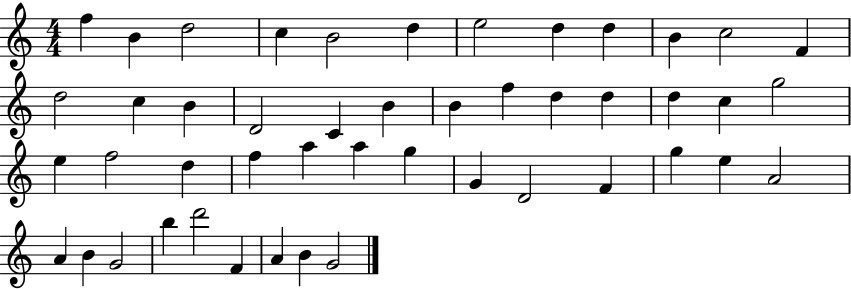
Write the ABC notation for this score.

X:1
T:
M:4/4
L:1/8
K:C
f2 B2 d4 | c2 B4 d2 | e4 d2 d2 | B2 c4 F2 |
d4 c2 B2 | D4 C2 B2 | B2 f2 d2 d2 | d2 c2 g4 |
e2 f4 d2 | f2 a2 a2 g2 | G2 D4 F2 | g2 e2 A4 |
A2 B2 G4 | b2 d'4 F2 | A2 B2 G4 |]